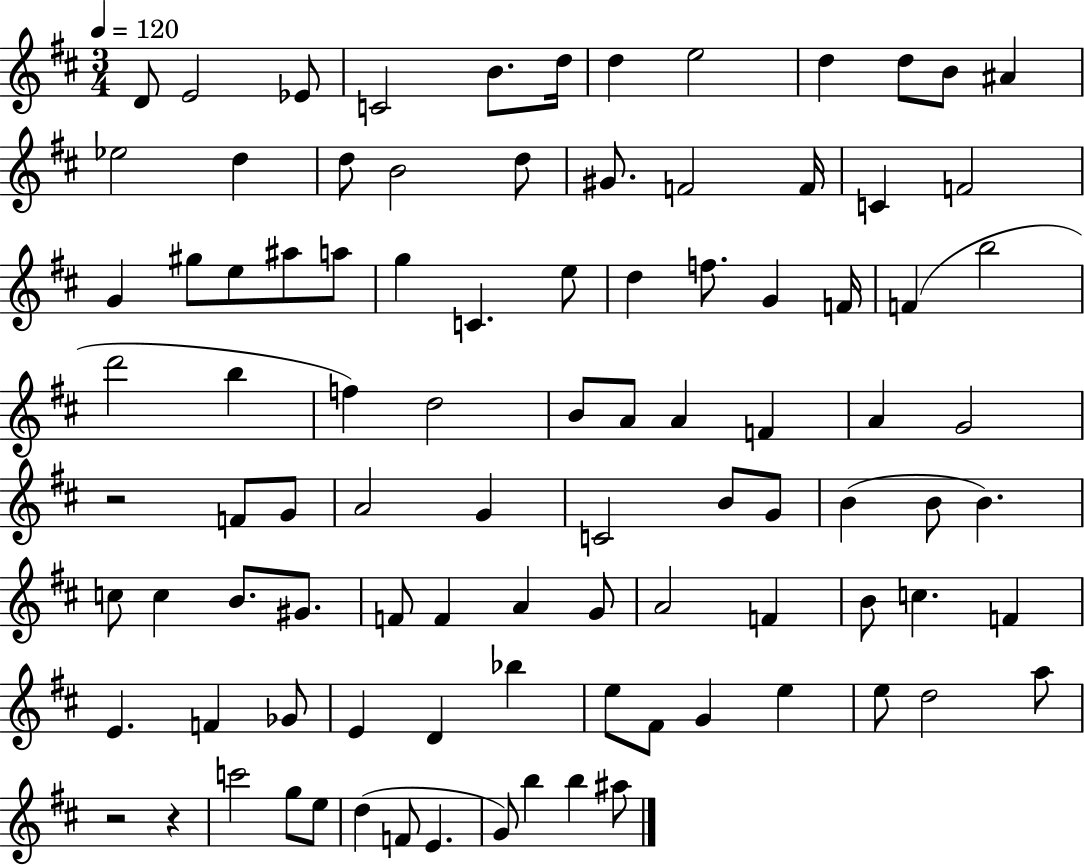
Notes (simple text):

D4/e E4/h Eb4/e C4/h B4/e. D5/s D5/q E5/h D5/q D5/e B4/e A#4/q Eb5/h D5/q D5/e B4/h D5/e G#4/e. F4/h F4/s C4/q F4/h G4/q G#5/e E5/e A#5/e A5/e G5/q C4/q. E5/e D5/q F5/e. G4/q F4/s F4/q B5/h D6/h B5/q F5/q D5/h B4/e A4/e A4/q F4/q A4/q G4/h R/h F4/e G4/e A4/h G4/q C4/h B4/e G4/e B4/q B4/e B4/q. C5/e C5/q B4/e. G#4/e. F4/e F4/q A4/q G4/e A4/h F4/q B4/e C5/q. F4/q E4/q. F4/q Gb4/e E4/q D4/q Bb5/q E5/e F#4/e G4/q E5/q E5/e D5/h A5/e R/h R/q C6/h G5/e E5/e D5/q F4/e E4/q. G4/e B5/q B5/q A#5/e